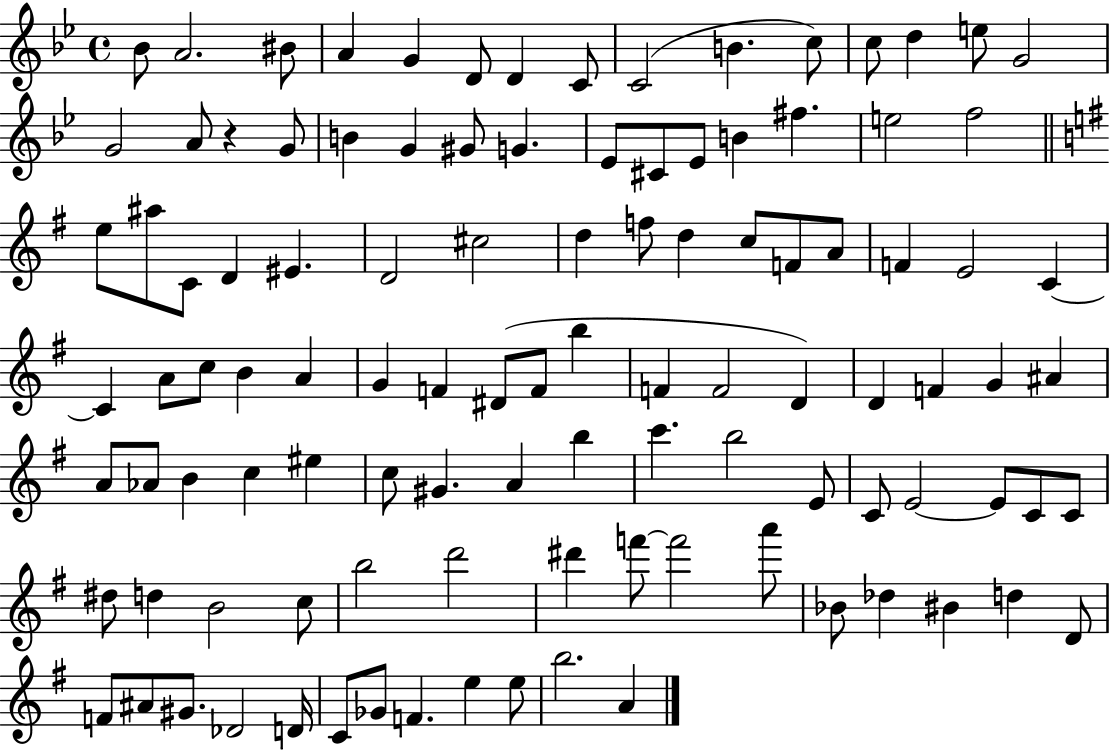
X:1
T:
M:C
L:1/8
K:Bb
B A6 ^B | A2 G2 D D2 C | (C4 =B3 c) | c d2 =e G4 |
G4 A z2 G | =B2 G2 ^G =G3 | E ^C E =B2 ^f3 | =e4 f4 ||
K:G
e ^a C D2 ^E3 | D4 ^c4 | d2 =f d2 c =F A | =F2 E4 C2- |
C2 A c B2 A2 | G2 =F2 (^D =F b2 | =F2 =F4 D2) | D2 =F2 G2 ^A2 |
A _A B2 c2 ^e2 | c ^G3 A2 b2 | c'3 b4 E | C E4- E C C |
^d =d2 B4 c | b4 d'4 | ^d'2 =f'- =f'4 a' | _B _d2 ^B2 =d2 =D |
=F ^A ^G3/2 _D4 =D/2 | C _G =F3 e2 e | b6 A2 |]